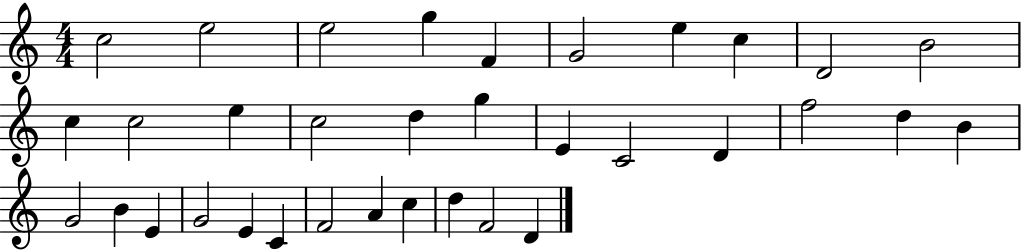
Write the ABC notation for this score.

X:1
T:
M:4/4
L:1/8
K:C
c4 e4 | e4 g2 F2 | G4 e2 c2 | D4 B4 |
c2 c4 e2 | c4 d2 g2 | E2 C4 D2 | f4 d2 B2 |
G4 B2 E2 | G4 E2 C2 | F4 A2 c2 | d2 F4 D2 |]